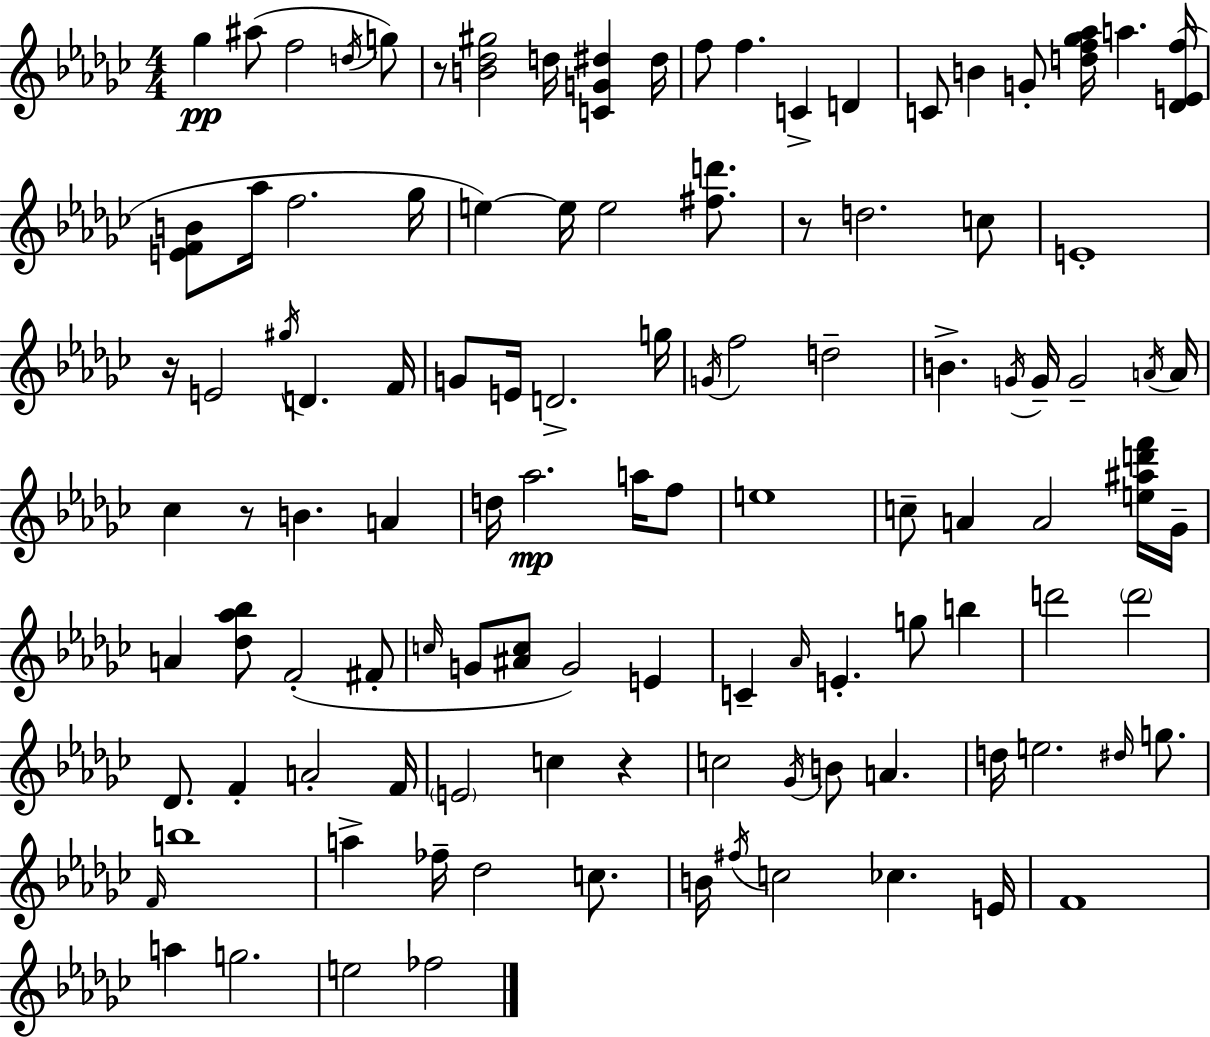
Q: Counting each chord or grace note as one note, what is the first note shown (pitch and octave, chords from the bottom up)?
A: Gb5